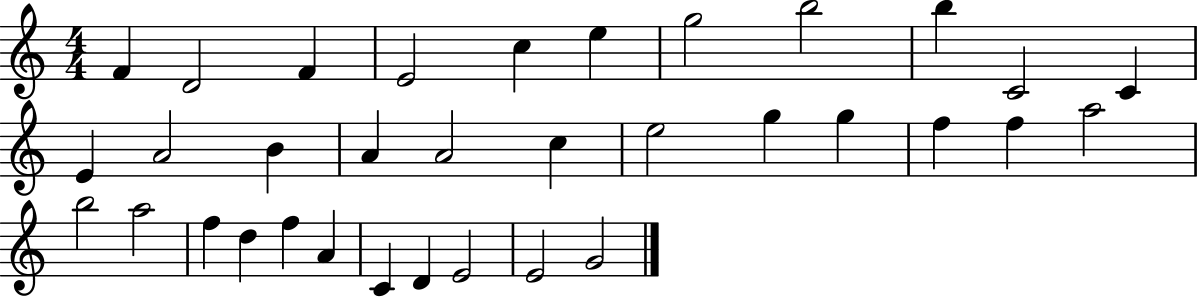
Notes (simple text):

F4/q D4/h F4/q E4/h C5/q E5/q G5/h B5/h B5/q C4/h C4/q E4/q A4/h B4/q A4/q A4/h C5/q E5/h G5/q G5/q F5/q F5/q A5/h B5/h A5/h F5/q D5/q F5/q A4/q C4/q D4/q E4/h E4/h G4/h